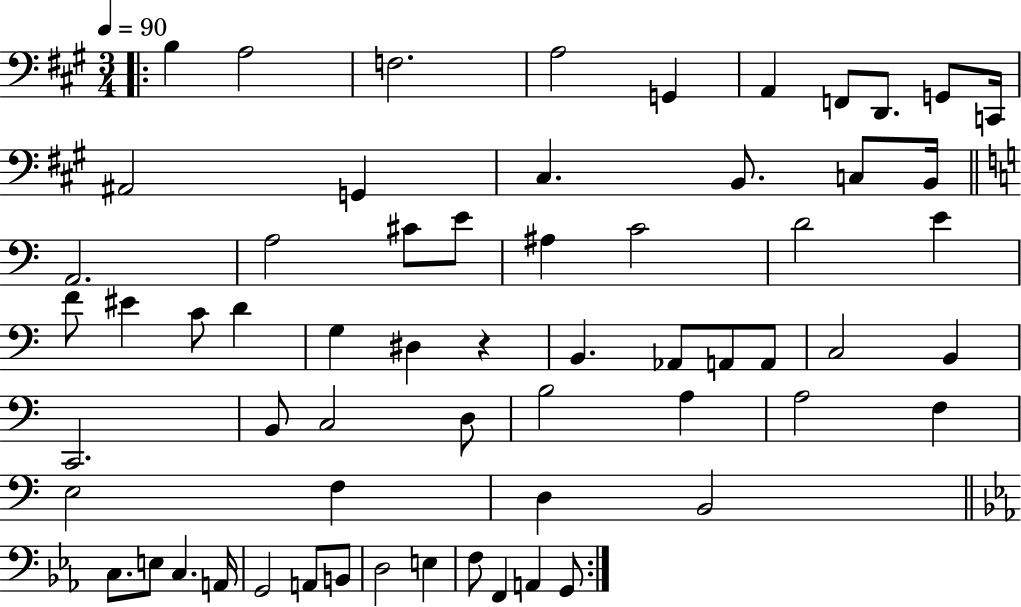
B3/q A3/h F3/h. A3/h G2/q A2/q F2/e D2/e. G2/e C2/s A#2/h G2/q C#3/q. B2/e. C3/e B2/s A2/h. A3/h C#4/e E4/e A#3/q C4/h D4/h E4/q F4/e E#4/q C4/e D4/q G3/q D#3/q R/q B2/q. Ab2/e A2/e A2/e C3/h B2/q C2/h. B2/e C3/h D3/e B3/h A3/q A3/h F3/q E3/h F3/q D3/q B2/h C3/e. E3/e C3/q. A2/s G2/h A2/e B2/e D3/h E3/q F3/e F2/q A2/q G2/e